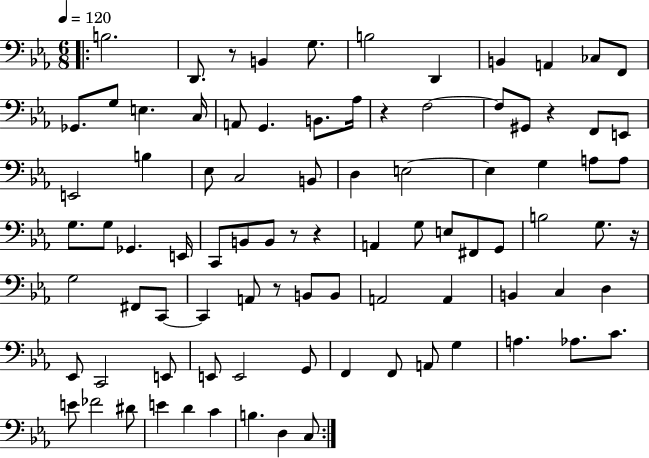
X:1
T:
M:6/8
L:1/8
Q:1/4=120
K:Eb clef=bass
|: =B,6 | D,,3/2 z =B,,2 G,3/2 | =B,4 D,,2 | =B,,2 =A,,2 _C, F,, |
_G,,3/2 =G, =E,3 C,/2 | =A,, G,,3 =B,,3/2 _A,/2 | z2 F,4- | F, ^G,, z2 F,, =E,, |
=E,,4 =B,2 | E, C,4 =B,, | D,2 =E,4- | =E,2 G,2 =A, =A, |
G,3/2 G, _G,,3 =E,,/2 | C,, =B,, =B,, z z2 | =A,,2 G, =E, ^F,, G,, | =B,4 G,3/2 z/2 |
G,4 ^F,, C,,- | C,,2 =A,, z =B,, =B,, | =A,,4 =A,,2 | =B,,2 C,2 D,2 |
E,, C,,4 =E,, | =E,, =E,,4 G,, | F,,2 F,, =A,, G,2 | =A,3 _A,3/2 C3/2 |
=E _F4 ^D | =E2 D2 C2 | =B,3 D,2 C, :|